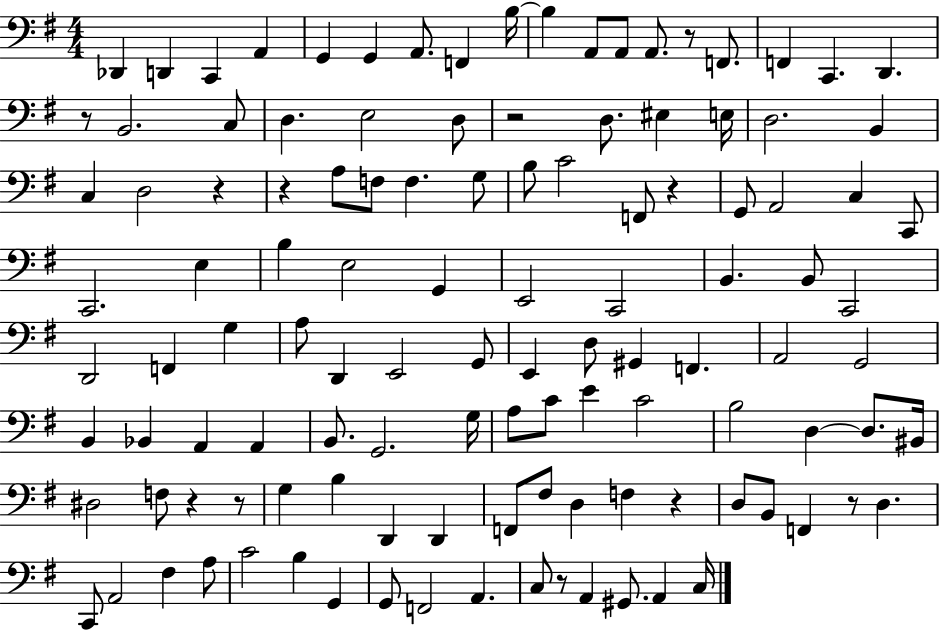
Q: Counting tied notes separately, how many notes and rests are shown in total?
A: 118